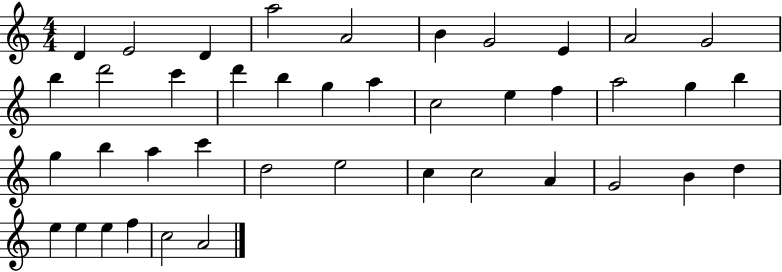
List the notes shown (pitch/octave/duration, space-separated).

D4/q E4/h D4/q A5/h A4/h B4/q G4/h E4/q A4/h G4/h B5/q D6/h C6/q D6/q B5/q G5/q A5/q C5/h E5/q F5/q A5/h G5/q B5/q G5/q B5/q A5/q C6/q D5/h E5/h C5/q C5/h A4/q G4/h B4/q D5/q E5/q E5/q E5/q F5/q C5/h A4/h